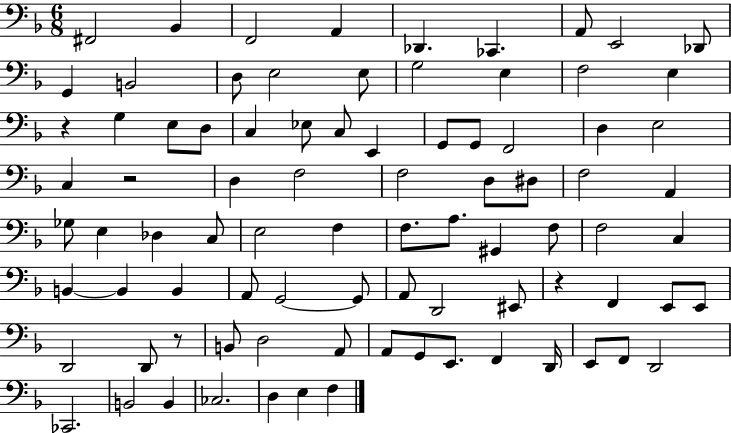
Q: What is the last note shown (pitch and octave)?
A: F3